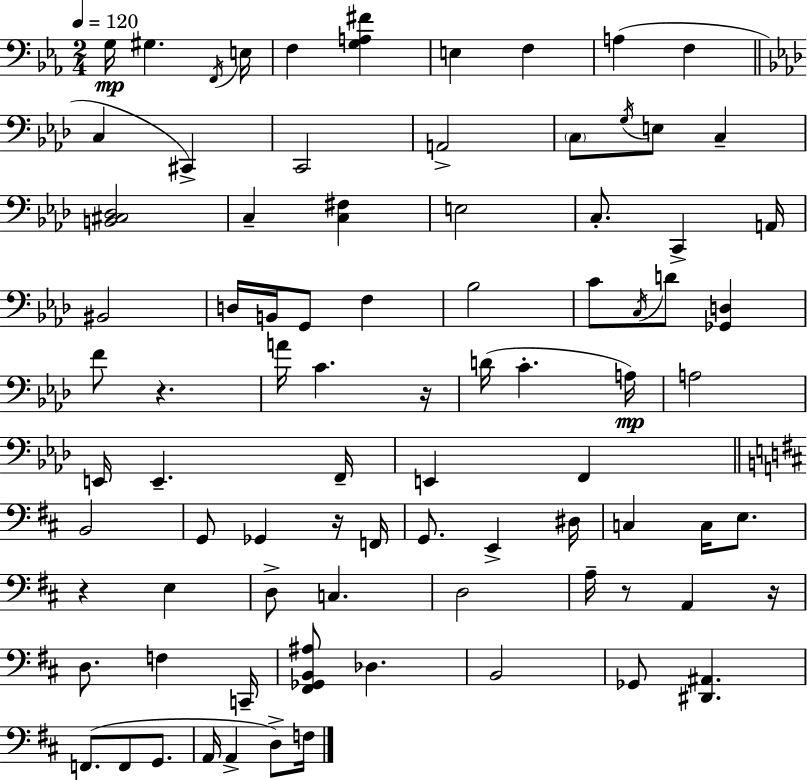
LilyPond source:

{
  \clef bass
  \numericTimeSignature
  \time 2/4
  \key c \minor
  \tempo 4 = 120
  g16\mp gis4. \acciaccatura { f,16 } e16 | f4 <g a fis'>4 | e4 f4 | a4( f4 | \break \bar "||" \break \key f \minor c4 cis,4->) | c,2 | a,2-> | \parenthesize c8 \acciaccatura { g16 } e8 c4-- | \break <b, cis des>2 | c4-- <c fis>4 | e2 | c8.-. c,4-> a,16 | \break bis,2 | d16 b,16 g,8 f4 | bes2 | c'8 \acciaccatura { c16 } d'8 <ges, d>4 | \break f'8 r4. | a'16 c'4. r16 | d'16( c'4.-. a16\mp) | a2 | \break e,16 e,4.-- f,16-- | e,4 f,4 | \bar "||" \break \key d \major b,2 | g,8 ges,4 r16 f,16 | g,8. e,4-> dis16 | c4 c16 e8. | \break r4 e4 | d8-> c4. | d2 | a16-- r8 a,4 r16 | \break d8. f4 c,16-- | <fis, ges, b, ais>8 des4. | b,2 | ges,8 <dis, ais,>4. | \break f,8.( f,8 g,8. | a,16 a,4-> d8->) f16 | \bar "|."
}